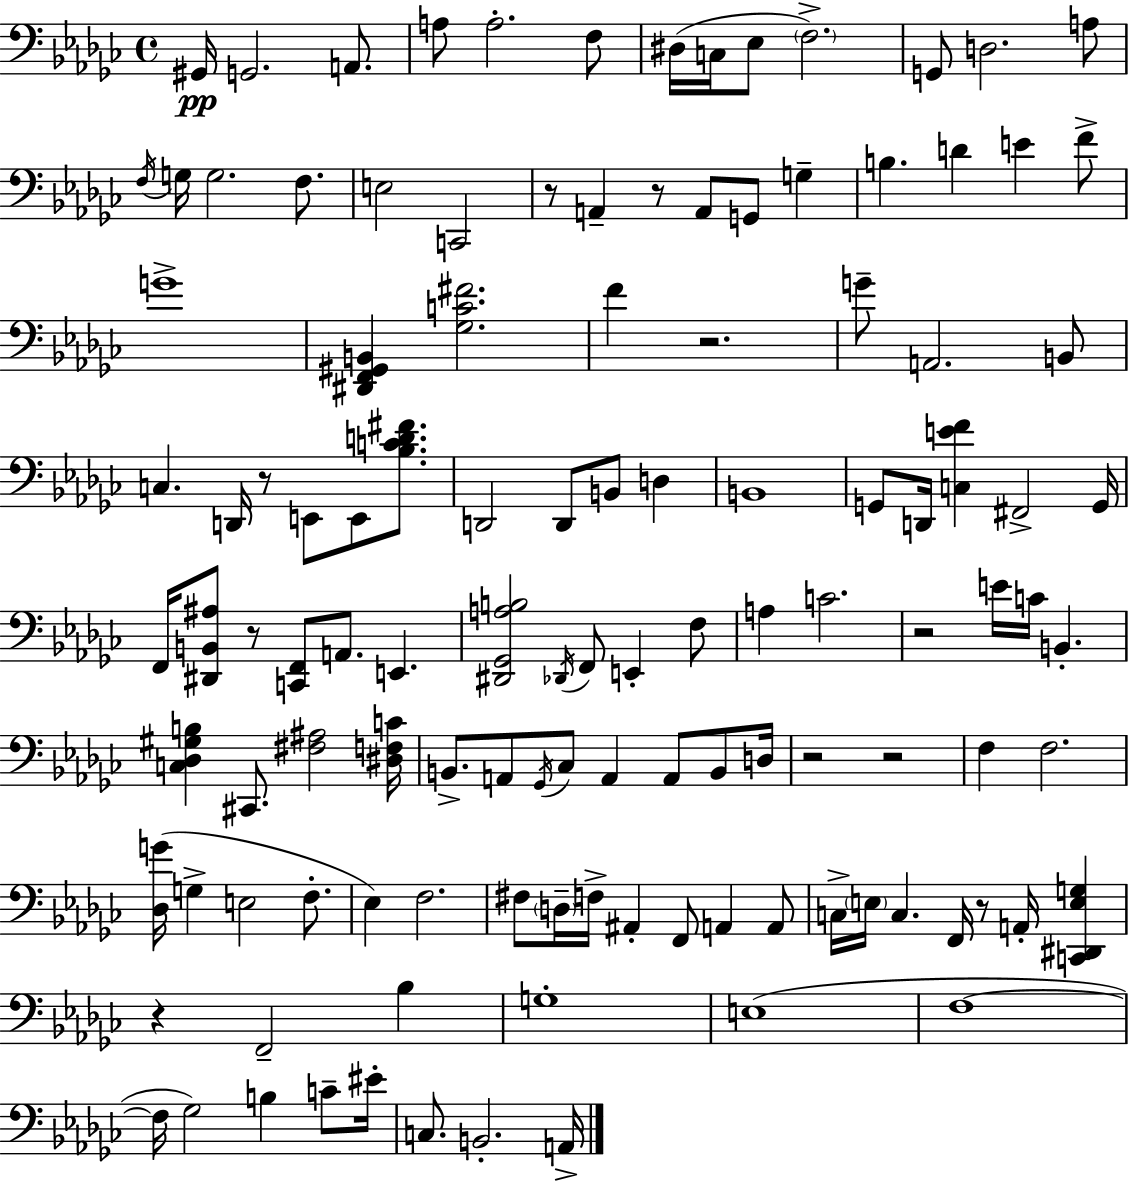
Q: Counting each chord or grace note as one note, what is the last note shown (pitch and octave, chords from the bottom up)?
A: A2